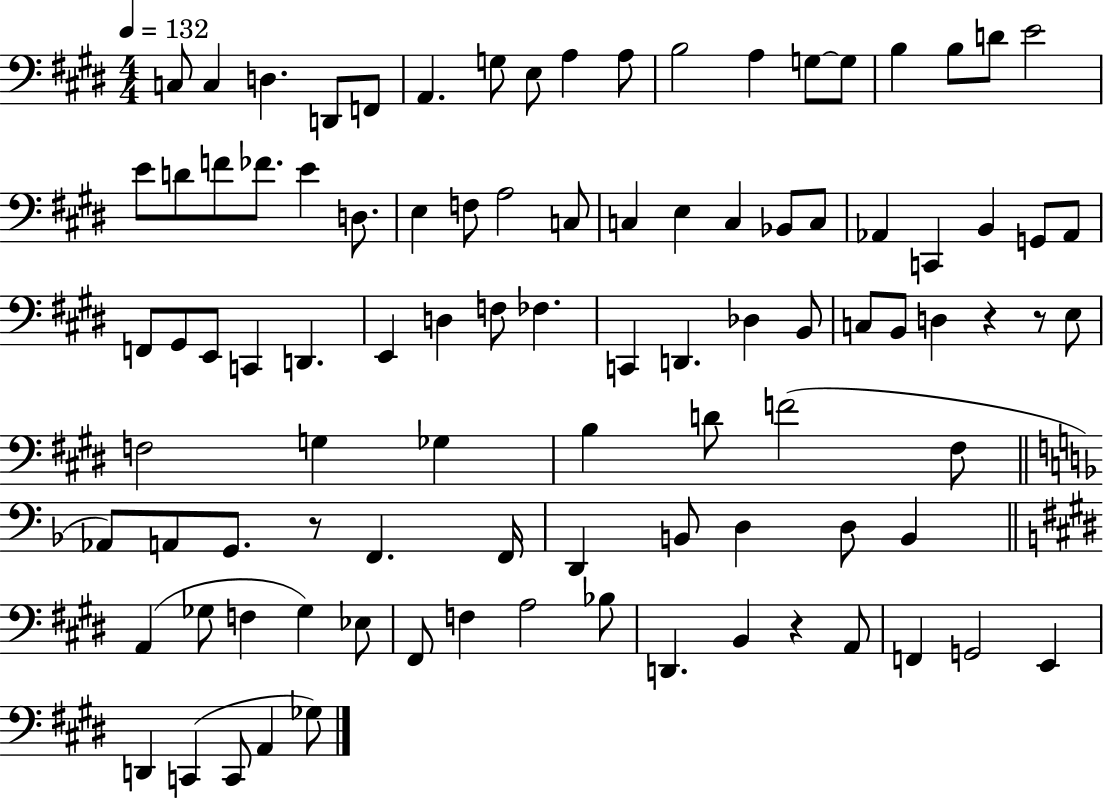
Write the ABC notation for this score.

X:1
T:
M:4/4
L:1/8
Q:1/4=132
K:E clef=bass
=C, =C,2 =D,3 =D,, =F,, | A,,3 =G, E, A,2 A, | B,4 A,2 =G,- =G, | B,2 B, =D E4 |
E =D =F _F3/2 E2 =D,3/2 | E,2 =F, A,4 =C, | =C,2 E,2 =C,2 _B,, =C, | _A,,2 =C,,2 B,,2 =G,, _A,, |
=F,, G,, E,, =C,,2 =D,,3 | E,,2 =D,2 =F, _F,3 | =C,,2 =D,,3 _D,2 B,, | =C, B,, =D,2 z2 z E, |
=F,4 =G,2 _G,2 | B,2 =D (=F4 ^F, ||
K:F clef=bass
_A,,) =A,, G,,3/2 z F,,3 F,,/2 | D,,2 =B,, D,2 D, =B,,2 ||
K:E clef=bass
(A,,2 _G, =F,2 _G,2) _E, | F,, =F,2 A,4 _B, | =D,,3 B,,2 z2 A,, | =F,,2 =G,,4 E,,2 |
=D,,2 (=C,,2 =C,, A,,2 _G,) |]